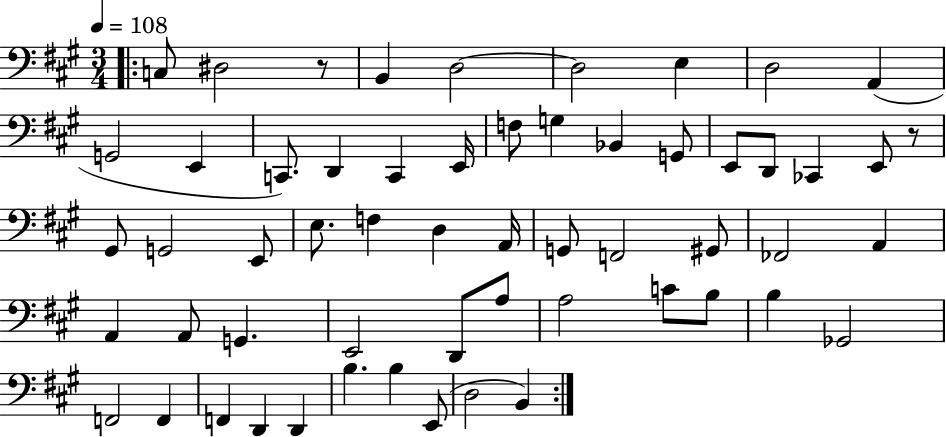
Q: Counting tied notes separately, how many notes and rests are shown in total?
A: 57